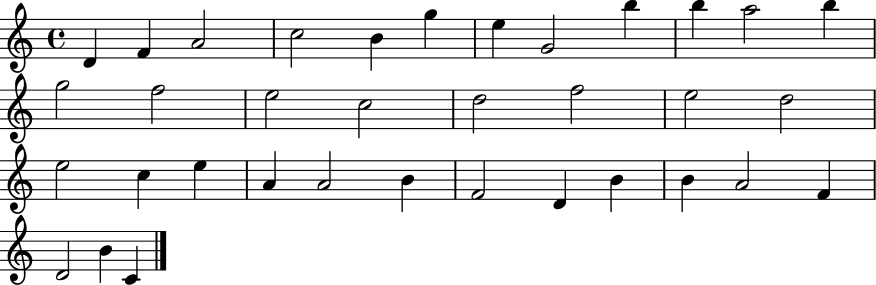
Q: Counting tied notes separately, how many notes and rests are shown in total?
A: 35